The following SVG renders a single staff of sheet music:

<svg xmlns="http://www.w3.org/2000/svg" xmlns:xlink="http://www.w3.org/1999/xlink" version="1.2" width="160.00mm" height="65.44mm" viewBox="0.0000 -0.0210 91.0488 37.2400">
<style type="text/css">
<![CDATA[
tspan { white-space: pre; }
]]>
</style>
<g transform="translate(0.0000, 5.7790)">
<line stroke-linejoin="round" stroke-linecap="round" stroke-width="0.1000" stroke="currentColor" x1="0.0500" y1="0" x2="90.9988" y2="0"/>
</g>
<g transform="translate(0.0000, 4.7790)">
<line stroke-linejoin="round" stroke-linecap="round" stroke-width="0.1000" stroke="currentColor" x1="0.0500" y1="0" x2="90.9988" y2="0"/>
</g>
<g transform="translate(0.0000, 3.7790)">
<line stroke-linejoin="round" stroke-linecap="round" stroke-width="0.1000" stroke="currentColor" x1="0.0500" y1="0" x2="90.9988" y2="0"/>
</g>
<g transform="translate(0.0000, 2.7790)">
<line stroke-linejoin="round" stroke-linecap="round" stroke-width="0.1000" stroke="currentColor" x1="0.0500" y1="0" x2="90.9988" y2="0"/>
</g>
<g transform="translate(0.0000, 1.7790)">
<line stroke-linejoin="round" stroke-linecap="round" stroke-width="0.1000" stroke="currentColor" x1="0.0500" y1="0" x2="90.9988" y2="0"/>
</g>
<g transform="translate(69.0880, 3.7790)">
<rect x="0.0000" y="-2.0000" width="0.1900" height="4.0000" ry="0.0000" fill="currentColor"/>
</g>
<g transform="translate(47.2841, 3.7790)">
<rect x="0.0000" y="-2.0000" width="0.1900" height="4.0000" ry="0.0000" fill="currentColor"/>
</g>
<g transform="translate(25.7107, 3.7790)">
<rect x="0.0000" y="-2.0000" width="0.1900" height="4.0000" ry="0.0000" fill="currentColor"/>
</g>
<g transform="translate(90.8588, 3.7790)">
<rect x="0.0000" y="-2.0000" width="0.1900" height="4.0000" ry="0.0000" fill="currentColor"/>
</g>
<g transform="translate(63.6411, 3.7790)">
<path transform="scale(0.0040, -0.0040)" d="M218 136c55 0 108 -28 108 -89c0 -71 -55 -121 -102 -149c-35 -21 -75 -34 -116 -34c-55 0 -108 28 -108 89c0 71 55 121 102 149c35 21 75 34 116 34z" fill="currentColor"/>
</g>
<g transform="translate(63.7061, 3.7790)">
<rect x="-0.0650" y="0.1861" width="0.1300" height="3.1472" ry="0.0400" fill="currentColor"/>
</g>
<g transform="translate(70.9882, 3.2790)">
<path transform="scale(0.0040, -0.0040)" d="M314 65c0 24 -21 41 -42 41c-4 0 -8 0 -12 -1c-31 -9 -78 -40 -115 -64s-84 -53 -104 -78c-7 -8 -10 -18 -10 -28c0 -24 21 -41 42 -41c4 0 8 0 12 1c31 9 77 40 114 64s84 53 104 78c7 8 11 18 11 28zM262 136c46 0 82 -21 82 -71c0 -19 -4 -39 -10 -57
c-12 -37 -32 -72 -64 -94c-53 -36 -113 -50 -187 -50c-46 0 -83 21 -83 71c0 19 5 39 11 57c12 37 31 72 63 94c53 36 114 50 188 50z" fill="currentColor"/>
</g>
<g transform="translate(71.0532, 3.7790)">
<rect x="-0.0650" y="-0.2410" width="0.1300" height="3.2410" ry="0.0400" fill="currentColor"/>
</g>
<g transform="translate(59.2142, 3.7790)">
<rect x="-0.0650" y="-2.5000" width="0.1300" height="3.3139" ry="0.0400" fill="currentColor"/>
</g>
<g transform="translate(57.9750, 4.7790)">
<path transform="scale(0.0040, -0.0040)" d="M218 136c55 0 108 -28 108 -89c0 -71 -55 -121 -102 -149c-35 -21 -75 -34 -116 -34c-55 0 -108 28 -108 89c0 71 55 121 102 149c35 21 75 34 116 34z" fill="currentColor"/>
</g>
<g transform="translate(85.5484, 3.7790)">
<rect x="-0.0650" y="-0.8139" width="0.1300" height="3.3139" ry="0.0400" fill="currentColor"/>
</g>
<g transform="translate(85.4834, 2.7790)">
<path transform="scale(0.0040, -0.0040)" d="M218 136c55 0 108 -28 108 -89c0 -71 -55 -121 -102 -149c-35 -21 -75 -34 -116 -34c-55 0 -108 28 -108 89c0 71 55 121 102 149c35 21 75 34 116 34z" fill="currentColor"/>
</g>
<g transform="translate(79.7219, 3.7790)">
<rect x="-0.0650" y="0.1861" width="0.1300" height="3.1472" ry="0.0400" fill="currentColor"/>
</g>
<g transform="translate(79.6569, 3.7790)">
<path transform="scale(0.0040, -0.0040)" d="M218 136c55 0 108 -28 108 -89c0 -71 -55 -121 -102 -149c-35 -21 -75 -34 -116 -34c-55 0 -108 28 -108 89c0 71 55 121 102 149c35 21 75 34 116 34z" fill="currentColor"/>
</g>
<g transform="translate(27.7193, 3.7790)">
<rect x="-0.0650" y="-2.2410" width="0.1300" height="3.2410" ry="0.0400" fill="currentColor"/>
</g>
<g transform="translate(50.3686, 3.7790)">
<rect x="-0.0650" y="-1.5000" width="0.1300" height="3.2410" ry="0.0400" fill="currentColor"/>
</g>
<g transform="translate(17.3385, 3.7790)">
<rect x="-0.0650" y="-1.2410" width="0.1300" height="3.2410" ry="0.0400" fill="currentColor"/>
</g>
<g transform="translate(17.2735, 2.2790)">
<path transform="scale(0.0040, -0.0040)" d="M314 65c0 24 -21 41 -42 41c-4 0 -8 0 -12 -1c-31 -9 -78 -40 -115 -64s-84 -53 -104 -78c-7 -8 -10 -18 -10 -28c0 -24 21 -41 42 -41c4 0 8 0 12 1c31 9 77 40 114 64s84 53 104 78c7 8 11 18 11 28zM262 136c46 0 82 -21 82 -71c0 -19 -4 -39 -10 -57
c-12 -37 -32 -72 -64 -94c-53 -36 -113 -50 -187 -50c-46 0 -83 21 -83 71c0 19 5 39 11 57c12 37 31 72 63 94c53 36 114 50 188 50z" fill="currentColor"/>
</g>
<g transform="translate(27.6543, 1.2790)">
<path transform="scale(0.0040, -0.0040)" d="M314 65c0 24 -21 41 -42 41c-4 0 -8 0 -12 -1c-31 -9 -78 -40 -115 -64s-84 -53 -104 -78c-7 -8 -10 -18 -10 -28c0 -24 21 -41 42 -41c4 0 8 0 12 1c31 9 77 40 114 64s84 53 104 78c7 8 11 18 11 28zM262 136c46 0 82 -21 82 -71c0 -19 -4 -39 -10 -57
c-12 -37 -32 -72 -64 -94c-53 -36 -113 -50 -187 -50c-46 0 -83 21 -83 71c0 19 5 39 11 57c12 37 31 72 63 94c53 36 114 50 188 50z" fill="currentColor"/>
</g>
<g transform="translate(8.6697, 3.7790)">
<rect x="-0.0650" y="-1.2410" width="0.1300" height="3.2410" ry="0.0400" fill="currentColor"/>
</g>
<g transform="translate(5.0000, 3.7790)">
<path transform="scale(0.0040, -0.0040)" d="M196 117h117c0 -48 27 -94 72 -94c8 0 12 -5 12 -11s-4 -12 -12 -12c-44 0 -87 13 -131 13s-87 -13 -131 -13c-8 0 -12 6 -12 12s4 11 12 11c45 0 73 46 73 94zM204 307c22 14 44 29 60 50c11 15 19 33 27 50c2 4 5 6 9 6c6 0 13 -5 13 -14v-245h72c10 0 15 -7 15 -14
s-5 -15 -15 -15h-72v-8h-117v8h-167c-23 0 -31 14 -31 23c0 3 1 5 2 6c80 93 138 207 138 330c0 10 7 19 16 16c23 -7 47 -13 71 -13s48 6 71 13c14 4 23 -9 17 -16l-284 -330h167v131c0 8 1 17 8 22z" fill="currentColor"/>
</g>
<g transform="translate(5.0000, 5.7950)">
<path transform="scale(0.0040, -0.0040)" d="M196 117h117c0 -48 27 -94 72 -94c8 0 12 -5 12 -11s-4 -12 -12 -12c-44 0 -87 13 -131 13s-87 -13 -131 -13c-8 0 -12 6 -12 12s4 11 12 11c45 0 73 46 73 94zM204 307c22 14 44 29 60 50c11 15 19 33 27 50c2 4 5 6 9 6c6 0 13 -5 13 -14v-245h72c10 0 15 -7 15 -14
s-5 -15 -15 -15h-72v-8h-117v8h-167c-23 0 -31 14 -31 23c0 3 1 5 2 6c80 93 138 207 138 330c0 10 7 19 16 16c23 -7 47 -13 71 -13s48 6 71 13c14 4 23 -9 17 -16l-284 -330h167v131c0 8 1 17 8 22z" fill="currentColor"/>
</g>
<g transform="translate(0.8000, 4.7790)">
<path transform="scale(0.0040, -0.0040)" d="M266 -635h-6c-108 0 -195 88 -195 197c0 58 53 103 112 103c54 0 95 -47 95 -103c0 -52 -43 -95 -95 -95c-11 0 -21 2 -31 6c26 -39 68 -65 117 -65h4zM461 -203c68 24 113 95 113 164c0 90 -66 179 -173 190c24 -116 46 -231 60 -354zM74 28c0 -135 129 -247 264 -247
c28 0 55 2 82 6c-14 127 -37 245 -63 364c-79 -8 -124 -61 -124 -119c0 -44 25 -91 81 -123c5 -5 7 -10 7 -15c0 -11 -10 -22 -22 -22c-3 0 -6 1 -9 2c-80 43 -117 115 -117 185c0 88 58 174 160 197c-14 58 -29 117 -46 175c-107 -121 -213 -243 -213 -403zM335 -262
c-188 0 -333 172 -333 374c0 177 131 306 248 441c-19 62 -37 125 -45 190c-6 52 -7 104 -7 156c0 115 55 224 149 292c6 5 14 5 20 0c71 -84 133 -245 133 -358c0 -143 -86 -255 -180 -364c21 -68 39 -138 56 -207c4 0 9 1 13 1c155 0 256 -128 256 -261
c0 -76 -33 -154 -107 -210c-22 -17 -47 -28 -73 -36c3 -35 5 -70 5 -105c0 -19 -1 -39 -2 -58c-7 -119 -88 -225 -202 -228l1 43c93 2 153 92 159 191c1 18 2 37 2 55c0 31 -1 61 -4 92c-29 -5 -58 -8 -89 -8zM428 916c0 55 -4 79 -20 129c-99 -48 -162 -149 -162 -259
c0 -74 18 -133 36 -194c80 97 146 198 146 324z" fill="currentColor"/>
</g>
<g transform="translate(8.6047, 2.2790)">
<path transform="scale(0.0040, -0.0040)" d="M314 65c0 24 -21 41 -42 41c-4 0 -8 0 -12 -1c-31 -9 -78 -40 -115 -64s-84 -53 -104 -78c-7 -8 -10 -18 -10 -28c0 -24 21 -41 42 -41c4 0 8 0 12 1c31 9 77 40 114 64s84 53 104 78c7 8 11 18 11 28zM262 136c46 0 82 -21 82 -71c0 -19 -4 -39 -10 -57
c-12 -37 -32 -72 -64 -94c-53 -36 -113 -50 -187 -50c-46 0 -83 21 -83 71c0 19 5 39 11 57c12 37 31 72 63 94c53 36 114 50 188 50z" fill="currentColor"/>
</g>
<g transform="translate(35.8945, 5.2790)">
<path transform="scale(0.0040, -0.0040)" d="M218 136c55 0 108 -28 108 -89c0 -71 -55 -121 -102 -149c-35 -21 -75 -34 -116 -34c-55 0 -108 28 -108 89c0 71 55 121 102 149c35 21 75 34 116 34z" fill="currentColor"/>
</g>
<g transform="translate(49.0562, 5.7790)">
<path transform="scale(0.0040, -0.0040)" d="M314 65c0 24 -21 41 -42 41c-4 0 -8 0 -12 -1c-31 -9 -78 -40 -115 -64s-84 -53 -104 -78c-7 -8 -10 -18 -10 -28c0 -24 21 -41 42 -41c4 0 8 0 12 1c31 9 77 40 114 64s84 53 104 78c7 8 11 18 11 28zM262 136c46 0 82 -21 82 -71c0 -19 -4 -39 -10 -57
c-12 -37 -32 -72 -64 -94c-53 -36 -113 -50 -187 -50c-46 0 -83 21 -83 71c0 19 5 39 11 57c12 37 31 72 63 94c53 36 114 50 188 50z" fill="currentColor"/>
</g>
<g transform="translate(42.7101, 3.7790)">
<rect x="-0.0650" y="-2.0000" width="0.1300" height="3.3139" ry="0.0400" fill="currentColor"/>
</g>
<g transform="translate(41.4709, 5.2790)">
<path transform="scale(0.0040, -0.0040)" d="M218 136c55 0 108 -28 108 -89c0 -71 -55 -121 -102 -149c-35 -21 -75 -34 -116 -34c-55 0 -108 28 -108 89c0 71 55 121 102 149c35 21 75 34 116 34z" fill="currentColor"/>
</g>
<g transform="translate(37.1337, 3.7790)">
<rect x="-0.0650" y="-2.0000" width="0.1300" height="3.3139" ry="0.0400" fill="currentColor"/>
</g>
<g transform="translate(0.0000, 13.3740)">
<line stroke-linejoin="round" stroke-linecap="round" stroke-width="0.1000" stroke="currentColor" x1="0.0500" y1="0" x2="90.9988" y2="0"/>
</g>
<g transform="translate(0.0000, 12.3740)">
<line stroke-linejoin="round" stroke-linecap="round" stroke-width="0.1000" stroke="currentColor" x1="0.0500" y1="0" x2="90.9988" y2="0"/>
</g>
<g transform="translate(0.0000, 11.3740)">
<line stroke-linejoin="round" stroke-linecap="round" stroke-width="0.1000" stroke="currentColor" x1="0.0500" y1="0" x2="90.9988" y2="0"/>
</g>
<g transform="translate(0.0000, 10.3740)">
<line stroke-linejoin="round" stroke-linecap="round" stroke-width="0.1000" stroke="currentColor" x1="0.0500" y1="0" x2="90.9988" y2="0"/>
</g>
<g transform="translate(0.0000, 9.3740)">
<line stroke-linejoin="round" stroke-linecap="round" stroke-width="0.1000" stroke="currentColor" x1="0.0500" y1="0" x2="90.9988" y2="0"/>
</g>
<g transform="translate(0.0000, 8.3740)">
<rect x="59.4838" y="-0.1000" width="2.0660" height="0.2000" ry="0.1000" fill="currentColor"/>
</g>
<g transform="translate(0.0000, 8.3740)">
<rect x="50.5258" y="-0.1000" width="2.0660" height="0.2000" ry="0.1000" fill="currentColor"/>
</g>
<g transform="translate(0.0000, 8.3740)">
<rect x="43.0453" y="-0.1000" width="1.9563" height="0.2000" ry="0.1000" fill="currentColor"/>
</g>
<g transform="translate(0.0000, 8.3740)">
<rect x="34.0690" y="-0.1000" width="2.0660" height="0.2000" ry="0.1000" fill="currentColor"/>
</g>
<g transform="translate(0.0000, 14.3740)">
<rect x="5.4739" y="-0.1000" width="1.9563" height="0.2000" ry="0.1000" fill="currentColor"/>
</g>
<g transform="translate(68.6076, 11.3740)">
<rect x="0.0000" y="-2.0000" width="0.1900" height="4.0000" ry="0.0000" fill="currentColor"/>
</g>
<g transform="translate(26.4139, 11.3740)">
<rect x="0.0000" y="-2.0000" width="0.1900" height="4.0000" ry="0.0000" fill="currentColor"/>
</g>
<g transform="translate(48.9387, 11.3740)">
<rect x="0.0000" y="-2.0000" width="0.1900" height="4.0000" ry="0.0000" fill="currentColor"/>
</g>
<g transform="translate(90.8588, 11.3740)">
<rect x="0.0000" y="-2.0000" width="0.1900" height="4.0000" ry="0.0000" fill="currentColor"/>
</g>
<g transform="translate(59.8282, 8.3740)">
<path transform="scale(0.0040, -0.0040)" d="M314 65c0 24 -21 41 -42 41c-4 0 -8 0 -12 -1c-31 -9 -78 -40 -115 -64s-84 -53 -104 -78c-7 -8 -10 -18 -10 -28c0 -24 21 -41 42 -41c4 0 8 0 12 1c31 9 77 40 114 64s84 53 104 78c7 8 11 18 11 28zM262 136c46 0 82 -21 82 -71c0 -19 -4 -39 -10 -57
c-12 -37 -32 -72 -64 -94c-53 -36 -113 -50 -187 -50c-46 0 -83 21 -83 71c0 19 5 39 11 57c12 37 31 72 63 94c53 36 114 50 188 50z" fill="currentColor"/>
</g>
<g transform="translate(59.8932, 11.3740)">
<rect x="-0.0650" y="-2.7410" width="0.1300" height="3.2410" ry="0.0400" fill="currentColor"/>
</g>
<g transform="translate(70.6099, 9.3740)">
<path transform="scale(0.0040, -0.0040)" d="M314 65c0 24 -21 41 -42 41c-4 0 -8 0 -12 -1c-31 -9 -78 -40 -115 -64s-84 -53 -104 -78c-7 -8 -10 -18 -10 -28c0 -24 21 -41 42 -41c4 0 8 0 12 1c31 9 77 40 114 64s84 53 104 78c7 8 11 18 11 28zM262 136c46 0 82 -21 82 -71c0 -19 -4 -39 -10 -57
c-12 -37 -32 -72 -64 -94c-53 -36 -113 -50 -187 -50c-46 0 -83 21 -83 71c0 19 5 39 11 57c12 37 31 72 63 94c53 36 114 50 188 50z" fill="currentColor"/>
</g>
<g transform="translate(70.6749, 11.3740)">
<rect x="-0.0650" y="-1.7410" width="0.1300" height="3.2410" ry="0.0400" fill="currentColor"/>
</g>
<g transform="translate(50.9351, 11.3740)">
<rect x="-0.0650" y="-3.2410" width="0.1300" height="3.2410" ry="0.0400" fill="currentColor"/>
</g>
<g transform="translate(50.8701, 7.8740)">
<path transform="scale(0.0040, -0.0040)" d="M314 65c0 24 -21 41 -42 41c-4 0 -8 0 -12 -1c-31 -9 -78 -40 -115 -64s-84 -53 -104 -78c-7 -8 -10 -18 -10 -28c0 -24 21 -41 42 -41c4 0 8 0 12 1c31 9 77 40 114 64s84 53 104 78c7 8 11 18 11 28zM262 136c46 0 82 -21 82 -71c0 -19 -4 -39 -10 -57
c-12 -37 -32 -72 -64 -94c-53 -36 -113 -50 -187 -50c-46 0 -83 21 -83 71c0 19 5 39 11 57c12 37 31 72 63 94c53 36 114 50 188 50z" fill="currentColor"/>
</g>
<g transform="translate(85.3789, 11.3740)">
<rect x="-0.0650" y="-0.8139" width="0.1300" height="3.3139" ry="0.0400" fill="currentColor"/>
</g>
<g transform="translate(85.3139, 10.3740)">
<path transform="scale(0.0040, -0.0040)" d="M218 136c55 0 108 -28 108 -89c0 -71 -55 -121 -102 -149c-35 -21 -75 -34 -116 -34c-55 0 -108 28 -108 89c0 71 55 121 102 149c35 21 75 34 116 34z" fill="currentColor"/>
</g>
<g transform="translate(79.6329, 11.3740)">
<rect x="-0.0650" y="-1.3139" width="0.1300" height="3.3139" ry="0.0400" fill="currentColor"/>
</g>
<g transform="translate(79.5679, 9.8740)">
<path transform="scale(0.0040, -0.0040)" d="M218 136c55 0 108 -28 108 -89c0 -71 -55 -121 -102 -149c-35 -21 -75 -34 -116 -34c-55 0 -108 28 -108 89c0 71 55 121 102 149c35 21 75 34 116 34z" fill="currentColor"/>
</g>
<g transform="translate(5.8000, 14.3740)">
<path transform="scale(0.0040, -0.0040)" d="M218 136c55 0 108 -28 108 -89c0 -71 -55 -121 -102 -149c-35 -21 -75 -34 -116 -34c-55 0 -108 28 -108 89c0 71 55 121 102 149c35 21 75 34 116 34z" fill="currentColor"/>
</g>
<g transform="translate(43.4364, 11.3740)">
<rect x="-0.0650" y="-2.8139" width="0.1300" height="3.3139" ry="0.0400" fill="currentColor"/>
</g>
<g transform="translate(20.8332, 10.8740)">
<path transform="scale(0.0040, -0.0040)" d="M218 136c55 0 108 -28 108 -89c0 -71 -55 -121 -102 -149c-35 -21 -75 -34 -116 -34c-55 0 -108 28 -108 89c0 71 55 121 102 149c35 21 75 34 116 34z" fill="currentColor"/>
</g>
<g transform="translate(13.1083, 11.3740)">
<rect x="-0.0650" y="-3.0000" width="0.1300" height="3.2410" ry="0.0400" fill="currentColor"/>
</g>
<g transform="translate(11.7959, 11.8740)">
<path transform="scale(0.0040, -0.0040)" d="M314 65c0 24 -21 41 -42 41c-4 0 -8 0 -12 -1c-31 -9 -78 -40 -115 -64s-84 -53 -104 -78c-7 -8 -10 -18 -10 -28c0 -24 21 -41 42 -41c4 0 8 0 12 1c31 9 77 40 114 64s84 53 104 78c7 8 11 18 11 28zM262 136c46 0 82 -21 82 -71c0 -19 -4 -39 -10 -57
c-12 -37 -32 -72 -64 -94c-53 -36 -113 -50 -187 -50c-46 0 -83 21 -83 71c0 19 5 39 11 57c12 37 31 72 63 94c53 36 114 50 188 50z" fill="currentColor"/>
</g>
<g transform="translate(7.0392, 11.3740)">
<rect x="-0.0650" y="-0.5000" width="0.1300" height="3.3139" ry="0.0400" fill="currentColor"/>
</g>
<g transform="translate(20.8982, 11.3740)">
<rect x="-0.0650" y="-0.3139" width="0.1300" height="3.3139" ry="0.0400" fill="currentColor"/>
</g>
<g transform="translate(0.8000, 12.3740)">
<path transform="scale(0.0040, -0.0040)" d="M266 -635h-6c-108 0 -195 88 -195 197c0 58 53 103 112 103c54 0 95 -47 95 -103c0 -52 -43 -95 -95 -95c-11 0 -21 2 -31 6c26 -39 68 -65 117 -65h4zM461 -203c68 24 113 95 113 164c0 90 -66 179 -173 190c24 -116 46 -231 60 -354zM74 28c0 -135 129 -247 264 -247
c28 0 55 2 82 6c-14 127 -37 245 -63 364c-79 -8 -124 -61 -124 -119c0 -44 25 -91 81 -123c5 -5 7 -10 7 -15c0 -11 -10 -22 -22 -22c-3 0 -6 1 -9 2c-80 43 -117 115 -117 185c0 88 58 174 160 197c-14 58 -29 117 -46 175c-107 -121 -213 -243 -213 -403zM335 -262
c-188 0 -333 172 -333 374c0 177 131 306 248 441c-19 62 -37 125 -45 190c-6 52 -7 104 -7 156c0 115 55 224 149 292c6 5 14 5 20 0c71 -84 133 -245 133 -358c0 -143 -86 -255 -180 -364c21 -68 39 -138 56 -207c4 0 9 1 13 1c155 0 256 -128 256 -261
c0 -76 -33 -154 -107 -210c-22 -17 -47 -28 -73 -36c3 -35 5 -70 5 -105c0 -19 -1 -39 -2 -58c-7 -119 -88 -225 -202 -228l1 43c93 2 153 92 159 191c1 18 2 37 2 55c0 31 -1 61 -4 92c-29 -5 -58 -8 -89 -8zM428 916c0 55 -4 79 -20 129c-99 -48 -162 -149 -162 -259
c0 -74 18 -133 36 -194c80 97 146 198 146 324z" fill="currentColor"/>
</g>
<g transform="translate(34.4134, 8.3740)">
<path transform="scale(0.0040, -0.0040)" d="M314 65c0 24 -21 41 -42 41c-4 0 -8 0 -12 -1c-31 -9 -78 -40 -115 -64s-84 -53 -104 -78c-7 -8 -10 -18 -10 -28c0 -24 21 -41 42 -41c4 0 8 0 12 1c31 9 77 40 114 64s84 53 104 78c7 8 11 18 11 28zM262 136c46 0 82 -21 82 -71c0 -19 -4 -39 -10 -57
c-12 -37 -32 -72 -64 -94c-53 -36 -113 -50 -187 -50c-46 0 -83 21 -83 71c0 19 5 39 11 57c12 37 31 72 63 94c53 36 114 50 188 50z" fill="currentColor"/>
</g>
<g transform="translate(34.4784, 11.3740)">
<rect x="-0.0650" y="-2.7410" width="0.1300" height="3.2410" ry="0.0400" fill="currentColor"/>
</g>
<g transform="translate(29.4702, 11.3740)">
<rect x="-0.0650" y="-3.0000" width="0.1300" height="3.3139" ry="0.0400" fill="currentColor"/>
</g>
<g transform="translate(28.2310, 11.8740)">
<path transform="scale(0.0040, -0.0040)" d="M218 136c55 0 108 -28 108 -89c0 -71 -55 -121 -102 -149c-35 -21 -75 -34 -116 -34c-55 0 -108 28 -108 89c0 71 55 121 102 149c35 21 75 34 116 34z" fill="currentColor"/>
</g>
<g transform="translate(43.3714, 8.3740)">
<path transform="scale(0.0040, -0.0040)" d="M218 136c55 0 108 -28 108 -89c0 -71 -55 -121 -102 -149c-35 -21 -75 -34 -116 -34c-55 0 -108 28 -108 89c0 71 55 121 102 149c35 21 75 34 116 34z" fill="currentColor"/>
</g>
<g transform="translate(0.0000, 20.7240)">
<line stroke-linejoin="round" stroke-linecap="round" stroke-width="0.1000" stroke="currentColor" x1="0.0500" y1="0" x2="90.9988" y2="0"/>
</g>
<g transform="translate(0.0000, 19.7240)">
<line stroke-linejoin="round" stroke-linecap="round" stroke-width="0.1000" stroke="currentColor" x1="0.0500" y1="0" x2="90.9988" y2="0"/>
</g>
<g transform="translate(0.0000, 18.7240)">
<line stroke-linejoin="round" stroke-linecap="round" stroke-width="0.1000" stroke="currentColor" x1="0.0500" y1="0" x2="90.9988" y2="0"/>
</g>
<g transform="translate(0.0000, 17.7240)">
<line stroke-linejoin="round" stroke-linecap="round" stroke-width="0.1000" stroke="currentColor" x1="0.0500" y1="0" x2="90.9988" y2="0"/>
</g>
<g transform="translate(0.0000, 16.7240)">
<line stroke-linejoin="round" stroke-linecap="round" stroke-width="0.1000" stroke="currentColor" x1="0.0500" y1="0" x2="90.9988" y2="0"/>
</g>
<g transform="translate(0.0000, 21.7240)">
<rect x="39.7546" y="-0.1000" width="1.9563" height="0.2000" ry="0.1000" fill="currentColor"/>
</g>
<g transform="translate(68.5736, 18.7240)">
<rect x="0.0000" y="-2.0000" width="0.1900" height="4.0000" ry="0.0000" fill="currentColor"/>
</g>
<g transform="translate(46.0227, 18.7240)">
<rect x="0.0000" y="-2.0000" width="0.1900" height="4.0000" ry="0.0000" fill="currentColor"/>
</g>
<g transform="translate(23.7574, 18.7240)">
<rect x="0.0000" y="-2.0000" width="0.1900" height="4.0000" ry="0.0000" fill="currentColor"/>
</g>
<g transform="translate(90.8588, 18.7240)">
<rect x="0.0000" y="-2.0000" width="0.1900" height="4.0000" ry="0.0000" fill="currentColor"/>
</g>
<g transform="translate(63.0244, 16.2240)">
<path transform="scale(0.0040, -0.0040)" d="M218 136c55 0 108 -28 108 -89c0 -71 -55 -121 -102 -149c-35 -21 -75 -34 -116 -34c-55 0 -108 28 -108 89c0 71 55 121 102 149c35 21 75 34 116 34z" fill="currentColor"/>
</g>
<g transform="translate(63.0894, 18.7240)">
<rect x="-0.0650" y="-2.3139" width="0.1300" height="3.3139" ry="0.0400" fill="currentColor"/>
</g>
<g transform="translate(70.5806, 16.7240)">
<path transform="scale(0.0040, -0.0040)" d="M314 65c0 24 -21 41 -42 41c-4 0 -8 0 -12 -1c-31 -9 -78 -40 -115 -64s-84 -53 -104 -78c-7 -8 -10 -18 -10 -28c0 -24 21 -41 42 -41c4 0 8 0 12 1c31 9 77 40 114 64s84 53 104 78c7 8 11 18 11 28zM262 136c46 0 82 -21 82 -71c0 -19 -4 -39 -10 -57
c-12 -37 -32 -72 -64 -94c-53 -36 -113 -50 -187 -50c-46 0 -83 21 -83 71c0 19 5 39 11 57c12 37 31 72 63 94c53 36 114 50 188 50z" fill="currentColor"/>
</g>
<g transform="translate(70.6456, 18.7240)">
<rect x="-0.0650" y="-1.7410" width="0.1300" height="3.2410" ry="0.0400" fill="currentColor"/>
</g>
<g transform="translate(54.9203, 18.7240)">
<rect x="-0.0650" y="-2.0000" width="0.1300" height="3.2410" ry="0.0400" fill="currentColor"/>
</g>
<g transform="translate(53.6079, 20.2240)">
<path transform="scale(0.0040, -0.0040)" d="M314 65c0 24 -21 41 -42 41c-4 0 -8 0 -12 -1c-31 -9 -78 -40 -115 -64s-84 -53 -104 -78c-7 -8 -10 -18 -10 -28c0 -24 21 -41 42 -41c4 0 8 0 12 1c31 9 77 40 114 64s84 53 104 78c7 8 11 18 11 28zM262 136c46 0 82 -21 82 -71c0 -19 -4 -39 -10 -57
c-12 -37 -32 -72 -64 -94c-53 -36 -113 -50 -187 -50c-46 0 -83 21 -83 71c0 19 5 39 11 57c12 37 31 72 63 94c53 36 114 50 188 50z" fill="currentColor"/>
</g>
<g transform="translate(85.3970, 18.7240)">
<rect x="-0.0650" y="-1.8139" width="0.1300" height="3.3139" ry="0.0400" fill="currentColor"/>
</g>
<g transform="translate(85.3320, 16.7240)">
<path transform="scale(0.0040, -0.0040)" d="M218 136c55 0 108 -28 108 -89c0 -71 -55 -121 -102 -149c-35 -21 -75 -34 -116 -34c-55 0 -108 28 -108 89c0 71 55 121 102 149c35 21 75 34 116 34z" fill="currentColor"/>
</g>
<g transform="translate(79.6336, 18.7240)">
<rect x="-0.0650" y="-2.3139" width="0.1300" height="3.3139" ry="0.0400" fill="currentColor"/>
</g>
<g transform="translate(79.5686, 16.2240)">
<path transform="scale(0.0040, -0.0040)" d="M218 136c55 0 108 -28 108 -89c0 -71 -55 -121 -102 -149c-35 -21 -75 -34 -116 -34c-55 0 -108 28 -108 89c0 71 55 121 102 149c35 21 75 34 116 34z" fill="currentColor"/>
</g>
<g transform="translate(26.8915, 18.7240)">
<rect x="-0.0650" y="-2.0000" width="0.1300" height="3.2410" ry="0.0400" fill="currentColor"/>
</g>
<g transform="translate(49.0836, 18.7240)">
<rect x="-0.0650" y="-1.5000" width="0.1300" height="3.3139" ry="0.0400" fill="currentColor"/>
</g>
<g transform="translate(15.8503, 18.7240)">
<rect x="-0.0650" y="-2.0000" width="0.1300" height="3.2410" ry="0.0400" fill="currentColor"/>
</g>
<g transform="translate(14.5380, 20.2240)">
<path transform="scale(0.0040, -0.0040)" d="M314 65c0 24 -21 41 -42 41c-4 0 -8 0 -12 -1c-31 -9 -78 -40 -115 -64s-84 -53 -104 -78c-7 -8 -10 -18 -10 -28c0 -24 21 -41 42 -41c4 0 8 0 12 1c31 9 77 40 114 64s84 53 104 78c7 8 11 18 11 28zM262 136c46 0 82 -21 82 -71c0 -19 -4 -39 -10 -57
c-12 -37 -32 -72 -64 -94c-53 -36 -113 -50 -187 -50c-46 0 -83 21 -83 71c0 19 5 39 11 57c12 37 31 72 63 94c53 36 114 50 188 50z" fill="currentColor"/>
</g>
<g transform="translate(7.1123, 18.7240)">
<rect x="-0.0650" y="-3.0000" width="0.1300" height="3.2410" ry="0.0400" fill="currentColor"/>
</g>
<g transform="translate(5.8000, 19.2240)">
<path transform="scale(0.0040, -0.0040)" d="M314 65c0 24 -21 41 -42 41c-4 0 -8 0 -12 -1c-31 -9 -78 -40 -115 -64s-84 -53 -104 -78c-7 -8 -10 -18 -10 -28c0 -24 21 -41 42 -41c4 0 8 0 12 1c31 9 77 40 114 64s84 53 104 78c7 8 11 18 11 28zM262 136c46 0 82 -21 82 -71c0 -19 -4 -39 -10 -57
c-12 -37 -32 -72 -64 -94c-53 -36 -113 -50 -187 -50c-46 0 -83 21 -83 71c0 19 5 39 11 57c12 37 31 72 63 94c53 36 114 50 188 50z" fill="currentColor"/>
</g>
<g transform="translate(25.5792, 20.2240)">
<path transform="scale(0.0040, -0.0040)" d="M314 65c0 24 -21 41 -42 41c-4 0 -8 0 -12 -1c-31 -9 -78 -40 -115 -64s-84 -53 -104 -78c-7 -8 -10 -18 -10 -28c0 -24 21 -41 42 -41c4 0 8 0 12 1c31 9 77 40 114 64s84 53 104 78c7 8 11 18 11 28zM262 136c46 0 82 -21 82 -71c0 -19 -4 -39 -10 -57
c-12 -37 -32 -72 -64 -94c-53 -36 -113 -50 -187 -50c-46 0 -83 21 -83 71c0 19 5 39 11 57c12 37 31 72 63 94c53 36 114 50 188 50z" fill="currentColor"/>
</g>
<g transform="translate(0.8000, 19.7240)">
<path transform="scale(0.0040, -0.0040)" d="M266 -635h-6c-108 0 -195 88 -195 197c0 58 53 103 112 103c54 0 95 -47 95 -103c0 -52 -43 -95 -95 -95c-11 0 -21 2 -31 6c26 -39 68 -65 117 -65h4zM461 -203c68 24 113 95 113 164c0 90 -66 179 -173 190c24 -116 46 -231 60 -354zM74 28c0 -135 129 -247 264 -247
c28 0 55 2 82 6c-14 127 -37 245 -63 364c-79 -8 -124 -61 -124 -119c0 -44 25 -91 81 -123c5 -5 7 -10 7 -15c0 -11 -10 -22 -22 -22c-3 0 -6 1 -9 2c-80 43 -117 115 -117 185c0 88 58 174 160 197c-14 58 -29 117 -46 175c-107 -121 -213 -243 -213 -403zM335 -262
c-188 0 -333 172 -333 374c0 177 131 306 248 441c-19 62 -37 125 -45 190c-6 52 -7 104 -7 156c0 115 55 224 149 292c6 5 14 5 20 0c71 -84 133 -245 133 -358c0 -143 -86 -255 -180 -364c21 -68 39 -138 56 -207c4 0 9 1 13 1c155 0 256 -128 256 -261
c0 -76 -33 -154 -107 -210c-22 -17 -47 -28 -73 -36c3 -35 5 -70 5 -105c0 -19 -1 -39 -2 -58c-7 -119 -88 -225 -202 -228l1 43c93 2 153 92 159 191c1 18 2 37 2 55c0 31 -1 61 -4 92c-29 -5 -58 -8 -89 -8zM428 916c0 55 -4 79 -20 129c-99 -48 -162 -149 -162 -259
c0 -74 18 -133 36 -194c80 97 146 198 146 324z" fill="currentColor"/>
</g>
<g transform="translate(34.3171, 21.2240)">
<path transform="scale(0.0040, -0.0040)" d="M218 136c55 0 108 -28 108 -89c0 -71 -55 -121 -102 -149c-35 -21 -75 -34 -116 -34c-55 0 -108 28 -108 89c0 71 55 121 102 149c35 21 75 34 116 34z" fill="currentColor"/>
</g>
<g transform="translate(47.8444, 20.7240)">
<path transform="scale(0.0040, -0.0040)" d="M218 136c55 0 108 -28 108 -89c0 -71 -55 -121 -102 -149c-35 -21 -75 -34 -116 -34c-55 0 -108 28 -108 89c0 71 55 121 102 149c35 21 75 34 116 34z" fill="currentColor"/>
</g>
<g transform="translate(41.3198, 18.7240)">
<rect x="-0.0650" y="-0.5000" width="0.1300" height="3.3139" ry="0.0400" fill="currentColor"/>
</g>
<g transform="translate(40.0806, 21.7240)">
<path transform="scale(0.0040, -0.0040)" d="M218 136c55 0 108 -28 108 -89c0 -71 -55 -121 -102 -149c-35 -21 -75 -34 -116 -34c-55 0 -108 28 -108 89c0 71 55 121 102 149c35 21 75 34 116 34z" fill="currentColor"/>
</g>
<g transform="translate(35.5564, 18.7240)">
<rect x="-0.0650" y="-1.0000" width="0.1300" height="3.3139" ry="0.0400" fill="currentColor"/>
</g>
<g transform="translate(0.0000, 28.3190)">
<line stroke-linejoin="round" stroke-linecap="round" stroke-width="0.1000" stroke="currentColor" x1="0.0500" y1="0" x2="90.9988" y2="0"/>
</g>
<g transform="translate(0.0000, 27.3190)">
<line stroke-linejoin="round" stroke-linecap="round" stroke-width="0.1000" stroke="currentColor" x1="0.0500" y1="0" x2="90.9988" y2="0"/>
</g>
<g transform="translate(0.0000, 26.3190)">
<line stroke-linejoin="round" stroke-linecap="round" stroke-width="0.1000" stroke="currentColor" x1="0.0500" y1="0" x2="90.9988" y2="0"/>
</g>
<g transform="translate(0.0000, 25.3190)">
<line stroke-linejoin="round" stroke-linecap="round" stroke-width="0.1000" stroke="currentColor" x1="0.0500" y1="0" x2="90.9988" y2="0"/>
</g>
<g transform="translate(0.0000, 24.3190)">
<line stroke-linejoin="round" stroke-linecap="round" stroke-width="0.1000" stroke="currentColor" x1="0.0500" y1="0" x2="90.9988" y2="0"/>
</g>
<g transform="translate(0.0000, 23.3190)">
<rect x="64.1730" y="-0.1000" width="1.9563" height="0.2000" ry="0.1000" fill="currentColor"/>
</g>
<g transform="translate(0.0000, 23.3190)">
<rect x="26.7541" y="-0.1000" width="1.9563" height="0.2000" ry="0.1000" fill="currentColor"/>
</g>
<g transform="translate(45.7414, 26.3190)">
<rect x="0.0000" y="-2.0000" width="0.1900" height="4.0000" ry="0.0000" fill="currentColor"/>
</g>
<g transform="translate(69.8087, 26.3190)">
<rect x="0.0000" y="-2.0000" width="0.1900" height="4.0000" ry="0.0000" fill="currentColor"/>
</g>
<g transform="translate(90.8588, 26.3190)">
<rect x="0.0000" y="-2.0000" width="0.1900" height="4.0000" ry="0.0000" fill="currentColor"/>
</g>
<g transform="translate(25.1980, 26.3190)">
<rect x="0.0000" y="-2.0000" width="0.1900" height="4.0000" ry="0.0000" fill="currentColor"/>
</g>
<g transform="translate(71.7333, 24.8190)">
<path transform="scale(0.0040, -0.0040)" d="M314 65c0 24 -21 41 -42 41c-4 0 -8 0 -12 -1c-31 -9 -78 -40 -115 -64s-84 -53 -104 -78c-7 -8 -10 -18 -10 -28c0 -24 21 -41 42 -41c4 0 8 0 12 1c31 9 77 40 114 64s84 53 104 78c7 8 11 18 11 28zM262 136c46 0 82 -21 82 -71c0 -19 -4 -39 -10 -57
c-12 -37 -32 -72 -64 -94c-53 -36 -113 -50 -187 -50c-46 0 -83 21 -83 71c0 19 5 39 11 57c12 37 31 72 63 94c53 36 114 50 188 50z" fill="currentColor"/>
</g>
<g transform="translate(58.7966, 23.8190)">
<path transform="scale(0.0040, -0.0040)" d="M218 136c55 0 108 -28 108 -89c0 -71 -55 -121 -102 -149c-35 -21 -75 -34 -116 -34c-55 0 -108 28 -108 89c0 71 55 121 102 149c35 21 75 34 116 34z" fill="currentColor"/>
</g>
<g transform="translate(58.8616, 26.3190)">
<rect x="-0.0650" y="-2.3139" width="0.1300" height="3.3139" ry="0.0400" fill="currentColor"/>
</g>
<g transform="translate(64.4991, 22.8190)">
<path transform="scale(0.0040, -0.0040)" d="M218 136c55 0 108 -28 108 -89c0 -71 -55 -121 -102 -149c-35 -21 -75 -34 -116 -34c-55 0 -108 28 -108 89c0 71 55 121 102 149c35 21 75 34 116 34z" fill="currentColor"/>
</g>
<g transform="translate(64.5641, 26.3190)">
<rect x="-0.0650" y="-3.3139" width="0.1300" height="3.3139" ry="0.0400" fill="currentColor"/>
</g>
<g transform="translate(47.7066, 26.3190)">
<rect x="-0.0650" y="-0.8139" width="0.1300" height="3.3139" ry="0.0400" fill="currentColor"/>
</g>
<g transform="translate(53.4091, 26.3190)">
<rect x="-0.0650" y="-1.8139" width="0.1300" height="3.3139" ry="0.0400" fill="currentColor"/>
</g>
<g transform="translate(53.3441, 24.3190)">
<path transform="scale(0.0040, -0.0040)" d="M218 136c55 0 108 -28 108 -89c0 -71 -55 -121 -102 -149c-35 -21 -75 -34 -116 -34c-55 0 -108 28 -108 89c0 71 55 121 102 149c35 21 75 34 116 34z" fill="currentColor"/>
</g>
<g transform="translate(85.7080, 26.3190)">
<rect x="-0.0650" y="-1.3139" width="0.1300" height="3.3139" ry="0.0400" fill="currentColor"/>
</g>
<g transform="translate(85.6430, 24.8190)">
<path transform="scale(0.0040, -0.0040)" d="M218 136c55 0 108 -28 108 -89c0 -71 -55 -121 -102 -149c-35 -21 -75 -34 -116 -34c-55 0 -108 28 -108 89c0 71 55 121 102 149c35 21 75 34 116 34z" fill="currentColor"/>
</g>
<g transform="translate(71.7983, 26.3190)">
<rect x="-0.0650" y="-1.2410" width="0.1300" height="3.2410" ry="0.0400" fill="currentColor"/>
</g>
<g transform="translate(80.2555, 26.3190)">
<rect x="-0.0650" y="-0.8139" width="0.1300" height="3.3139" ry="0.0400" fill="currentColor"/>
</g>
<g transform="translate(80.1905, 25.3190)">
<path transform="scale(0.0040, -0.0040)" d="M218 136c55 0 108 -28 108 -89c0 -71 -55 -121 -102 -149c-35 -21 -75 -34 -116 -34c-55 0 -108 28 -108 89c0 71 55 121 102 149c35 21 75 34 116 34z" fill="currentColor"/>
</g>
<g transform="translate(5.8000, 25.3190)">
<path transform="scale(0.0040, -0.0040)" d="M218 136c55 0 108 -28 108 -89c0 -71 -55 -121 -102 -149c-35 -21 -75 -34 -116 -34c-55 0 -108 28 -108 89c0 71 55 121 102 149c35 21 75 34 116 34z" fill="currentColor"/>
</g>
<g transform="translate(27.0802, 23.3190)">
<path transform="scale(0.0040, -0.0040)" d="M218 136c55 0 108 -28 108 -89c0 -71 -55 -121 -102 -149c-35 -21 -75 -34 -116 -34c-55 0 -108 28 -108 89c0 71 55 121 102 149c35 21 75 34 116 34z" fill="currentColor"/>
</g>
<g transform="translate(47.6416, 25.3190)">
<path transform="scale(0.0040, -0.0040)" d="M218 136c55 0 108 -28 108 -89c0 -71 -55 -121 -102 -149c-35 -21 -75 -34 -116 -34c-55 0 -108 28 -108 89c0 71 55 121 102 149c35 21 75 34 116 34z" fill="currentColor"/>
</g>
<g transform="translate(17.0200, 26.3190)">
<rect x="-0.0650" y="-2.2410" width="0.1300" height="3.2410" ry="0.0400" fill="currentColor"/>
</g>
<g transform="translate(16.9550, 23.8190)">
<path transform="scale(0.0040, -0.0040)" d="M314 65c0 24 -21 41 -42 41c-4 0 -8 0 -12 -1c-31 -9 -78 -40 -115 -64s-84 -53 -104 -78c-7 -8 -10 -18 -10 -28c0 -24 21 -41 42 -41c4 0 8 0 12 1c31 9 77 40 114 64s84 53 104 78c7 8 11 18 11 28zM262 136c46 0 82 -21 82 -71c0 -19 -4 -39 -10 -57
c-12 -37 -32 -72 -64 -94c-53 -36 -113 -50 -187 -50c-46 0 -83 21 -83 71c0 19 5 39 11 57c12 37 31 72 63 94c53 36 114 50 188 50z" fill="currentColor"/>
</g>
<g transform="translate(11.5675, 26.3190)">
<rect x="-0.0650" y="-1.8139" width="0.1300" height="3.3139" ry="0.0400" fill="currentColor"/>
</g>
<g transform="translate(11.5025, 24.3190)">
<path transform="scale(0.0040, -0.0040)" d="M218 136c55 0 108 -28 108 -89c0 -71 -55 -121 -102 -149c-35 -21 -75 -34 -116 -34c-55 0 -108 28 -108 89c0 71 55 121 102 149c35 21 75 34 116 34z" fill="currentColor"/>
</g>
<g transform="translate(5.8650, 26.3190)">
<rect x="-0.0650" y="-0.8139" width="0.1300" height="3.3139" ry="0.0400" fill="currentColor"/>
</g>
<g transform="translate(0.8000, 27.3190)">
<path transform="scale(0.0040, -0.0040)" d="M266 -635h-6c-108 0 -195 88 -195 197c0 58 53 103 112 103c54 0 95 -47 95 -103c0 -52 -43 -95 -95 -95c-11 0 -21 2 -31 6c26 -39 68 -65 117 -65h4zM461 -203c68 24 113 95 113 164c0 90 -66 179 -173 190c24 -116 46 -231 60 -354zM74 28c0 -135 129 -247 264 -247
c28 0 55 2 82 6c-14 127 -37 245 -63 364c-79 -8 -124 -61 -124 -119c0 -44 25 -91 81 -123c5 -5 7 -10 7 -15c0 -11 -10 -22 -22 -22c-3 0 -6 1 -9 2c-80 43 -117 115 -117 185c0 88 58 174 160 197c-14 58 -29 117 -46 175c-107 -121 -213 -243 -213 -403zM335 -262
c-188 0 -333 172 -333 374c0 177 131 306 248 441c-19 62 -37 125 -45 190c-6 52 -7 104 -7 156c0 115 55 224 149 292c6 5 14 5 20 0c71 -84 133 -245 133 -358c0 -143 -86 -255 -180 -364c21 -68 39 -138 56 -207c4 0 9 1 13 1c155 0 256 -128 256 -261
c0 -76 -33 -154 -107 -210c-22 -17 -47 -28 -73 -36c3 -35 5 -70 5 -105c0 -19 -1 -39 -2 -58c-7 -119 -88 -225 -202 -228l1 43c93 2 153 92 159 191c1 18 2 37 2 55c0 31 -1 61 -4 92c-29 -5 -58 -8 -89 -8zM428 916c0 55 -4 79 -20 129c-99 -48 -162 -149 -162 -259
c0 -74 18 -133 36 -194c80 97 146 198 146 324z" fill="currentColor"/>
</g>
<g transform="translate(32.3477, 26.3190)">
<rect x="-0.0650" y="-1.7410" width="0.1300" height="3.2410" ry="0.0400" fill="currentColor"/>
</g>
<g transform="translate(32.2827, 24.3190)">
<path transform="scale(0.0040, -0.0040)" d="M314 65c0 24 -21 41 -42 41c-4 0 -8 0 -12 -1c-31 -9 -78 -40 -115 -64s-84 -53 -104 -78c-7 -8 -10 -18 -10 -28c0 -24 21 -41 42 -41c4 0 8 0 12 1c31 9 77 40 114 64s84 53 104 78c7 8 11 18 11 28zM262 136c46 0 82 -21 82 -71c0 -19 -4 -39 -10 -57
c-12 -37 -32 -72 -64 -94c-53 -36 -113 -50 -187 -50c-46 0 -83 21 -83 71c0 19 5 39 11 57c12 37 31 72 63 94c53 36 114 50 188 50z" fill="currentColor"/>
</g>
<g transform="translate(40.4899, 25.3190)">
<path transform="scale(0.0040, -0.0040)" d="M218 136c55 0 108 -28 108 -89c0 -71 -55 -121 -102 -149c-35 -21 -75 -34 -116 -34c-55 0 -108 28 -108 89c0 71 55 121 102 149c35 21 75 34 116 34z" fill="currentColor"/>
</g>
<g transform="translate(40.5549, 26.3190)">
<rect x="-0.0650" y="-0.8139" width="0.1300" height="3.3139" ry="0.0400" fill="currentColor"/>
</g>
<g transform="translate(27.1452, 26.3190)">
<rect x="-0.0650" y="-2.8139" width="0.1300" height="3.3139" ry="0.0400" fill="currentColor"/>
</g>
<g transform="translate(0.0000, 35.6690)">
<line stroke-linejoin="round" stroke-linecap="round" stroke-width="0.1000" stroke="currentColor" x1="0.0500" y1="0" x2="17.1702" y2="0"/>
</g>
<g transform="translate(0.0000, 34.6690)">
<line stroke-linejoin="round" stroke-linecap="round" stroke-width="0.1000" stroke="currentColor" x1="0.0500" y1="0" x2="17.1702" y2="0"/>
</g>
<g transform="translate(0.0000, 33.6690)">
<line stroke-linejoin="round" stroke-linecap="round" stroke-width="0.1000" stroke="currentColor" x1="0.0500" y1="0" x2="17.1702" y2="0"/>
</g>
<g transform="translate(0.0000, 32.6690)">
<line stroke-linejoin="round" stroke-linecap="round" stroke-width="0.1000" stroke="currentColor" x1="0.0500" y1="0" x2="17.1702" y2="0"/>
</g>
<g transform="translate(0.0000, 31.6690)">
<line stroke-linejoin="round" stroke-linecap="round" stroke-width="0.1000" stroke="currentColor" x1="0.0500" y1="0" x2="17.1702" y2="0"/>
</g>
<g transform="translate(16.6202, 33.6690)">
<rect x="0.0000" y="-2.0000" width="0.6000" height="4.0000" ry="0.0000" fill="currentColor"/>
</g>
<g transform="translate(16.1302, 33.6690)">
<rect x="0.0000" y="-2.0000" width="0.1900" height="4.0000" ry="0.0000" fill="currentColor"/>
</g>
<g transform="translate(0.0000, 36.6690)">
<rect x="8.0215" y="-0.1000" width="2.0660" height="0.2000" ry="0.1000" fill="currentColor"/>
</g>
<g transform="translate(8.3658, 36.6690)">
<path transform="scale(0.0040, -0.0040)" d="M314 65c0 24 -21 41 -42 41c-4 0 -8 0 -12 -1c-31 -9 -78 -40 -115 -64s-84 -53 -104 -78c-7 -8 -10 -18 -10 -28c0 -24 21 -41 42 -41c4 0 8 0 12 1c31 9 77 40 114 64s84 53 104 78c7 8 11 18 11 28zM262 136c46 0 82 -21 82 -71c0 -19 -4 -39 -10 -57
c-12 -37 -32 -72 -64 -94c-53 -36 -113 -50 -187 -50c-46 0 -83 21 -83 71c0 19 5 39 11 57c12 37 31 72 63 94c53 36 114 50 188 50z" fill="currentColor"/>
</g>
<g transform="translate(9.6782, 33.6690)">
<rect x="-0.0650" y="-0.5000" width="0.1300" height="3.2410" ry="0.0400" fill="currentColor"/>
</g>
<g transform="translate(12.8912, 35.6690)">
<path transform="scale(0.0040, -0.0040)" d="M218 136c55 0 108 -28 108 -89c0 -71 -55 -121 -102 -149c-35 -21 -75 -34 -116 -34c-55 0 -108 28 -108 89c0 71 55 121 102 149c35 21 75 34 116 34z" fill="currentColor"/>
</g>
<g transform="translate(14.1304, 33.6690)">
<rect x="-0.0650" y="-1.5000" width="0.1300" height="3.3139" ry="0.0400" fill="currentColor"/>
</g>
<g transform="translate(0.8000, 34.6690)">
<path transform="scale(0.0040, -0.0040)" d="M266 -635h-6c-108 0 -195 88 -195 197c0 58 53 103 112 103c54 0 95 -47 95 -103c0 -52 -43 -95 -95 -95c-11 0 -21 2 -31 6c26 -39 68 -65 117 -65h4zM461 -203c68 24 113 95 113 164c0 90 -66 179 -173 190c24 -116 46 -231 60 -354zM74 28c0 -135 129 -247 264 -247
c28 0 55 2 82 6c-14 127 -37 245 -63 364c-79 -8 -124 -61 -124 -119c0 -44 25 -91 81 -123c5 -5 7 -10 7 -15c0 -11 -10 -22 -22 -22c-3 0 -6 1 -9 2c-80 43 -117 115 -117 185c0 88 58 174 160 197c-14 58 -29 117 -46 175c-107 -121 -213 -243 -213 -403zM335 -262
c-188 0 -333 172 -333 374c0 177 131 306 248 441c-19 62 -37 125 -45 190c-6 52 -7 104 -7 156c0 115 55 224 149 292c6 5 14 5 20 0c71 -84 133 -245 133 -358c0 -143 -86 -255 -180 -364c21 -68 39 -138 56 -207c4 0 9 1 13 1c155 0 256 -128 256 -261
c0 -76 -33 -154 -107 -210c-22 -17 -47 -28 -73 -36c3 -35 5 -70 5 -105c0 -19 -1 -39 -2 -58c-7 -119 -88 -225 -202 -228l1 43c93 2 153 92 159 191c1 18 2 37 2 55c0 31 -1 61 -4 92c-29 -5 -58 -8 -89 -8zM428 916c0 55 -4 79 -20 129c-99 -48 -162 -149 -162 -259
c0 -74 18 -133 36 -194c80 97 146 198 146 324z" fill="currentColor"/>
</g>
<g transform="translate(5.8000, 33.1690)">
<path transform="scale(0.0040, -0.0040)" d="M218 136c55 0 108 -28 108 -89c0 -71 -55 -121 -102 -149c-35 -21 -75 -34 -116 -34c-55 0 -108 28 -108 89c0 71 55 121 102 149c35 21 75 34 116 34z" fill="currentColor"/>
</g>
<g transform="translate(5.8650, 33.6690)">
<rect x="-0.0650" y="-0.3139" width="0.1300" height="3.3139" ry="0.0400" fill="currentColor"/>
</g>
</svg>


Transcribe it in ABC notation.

X:1
T:
M:4/4
L:1/8
K:C
e4 e4 | g4 F2 F2 | E4 G2 B2 | c4 B2 d2 |
C2 A4 c2 | A2 a4 a2 | b4 a4 | f4 e2 d2 |
A4 F4 | F4 D2 C2 | E2 F4 g2 | f4 g2 f2 |
d2 f2 g4 | a2 f4 d2 | d2 f2 g2 b2 | e4 d2 e2 |
c2 C4 E2 |]